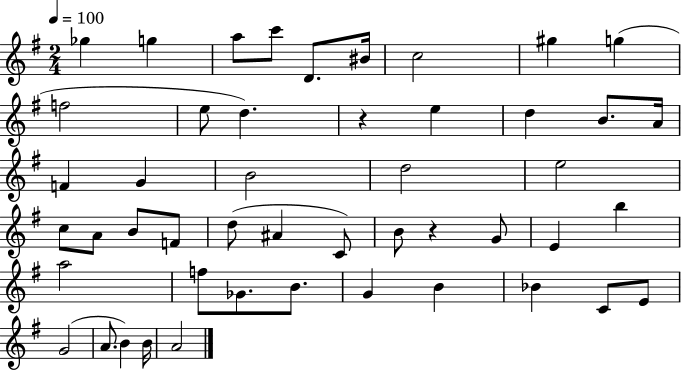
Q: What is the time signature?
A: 2/4